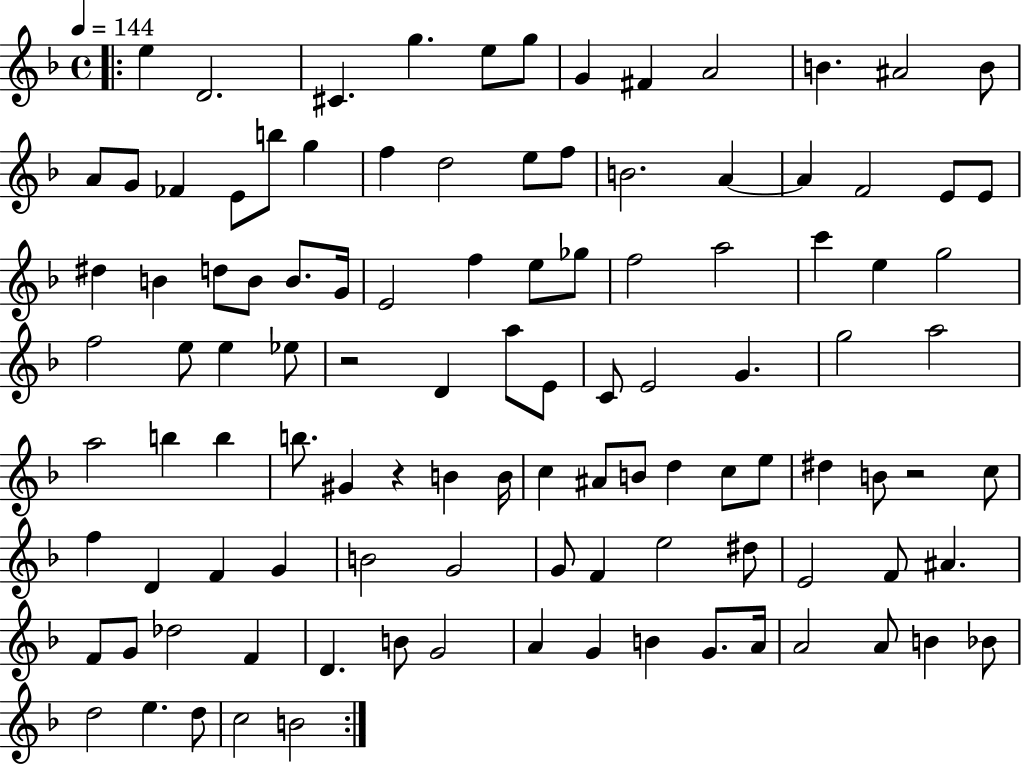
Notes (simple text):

E5/q D4/h. C#4/q. G5/q. E5/e G5/e G4/q F#4/q A4/h B4/q. A#4/h B4/e A4/e G4/e Fb4/q E4/e B5/e G5/q F5/q D5/h E5/e F5/e B4/h. A4/q A4/q F4/h E4/e E4/e D#5/q B4/q D5/e B4/e B4/e. G4/s E4/h F5/q E5/e Gb5/e F5/h A5/h C6/q E5/q G5/h F5/h E5/e E5/q Eb5/e R/h D4/q A5/e E4/e C4/e E4/h G4/q. G5/h A5/h A5/h B5/q B5/q B5/e. G#4/q R/q B4/q B4/s C5/q A#4/e B4/e D5/q C5/e E5/e D#5/q B4/e R/h C5/e F5/q D4/q F4/q G4/q B4/h G4/h G4/e F4/q E5/h D#5/e E4/h F4/e A#4/q. F4/e G4/e Db5/h F4/q D4/q. B4/e G4/h A4/q G4/q B4/q G4/e. A4/s A4/h A4/e B4/q Bb4/e D5/h E5/q. D5/e C5/h B4/h